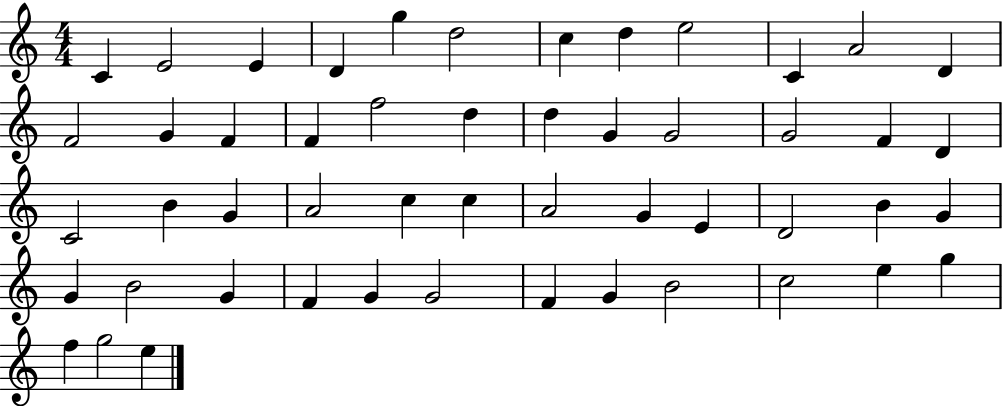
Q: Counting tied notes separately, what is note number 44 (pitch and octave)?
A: G4